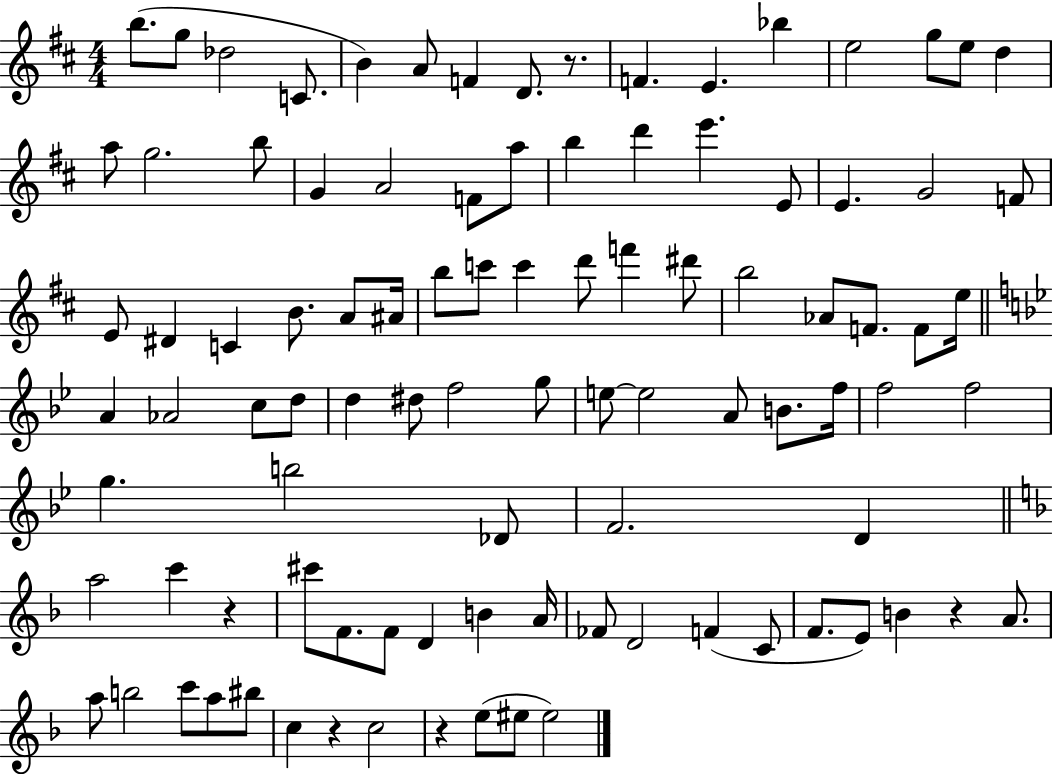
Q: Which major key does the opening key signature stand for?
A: D major